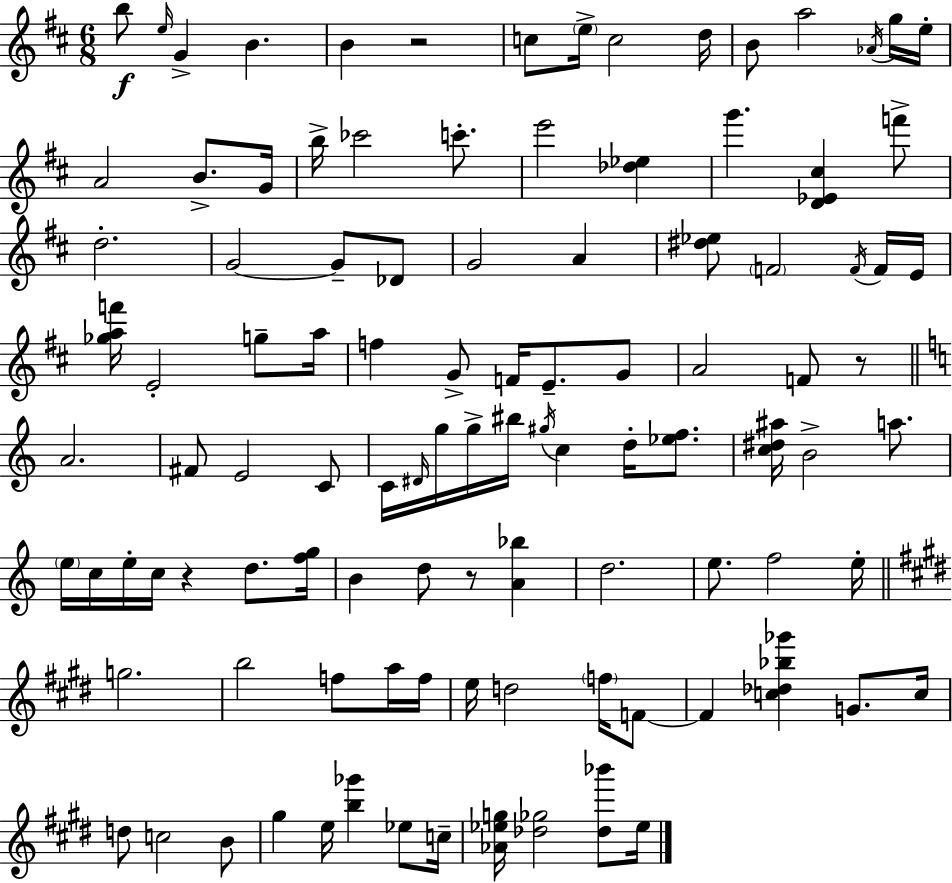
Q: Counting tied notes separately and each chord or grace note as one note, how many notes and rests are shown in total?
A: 105